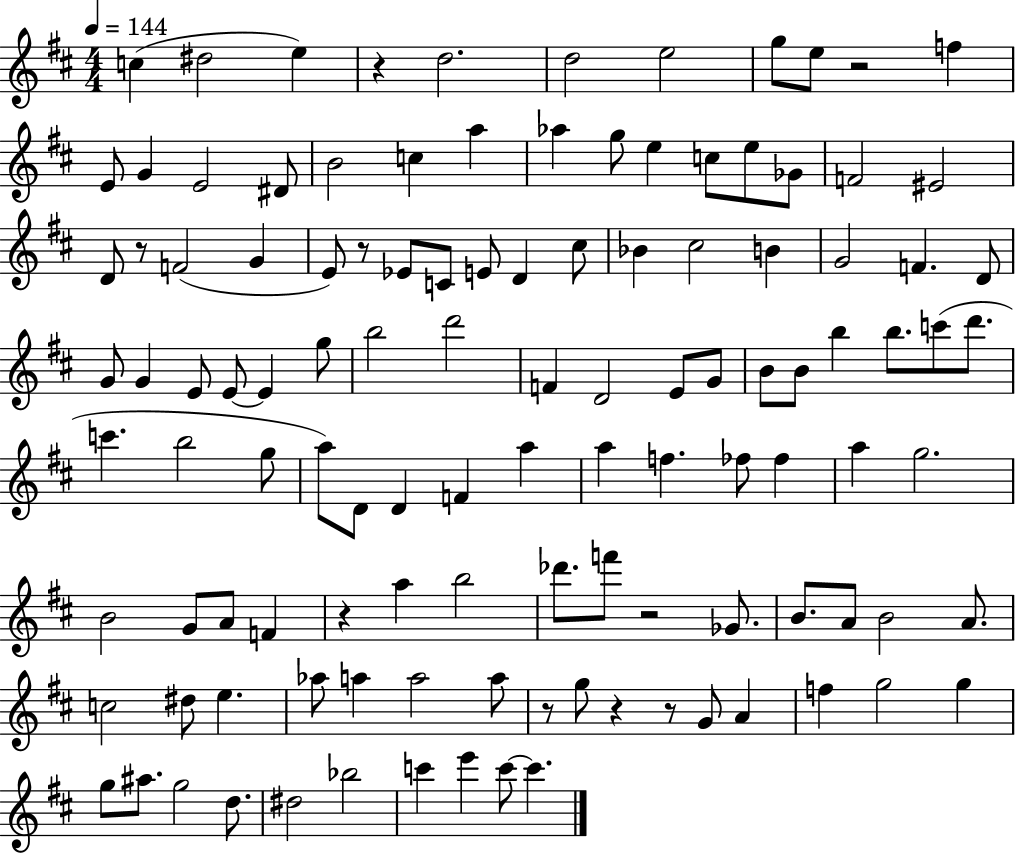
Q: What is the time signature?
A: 4/4